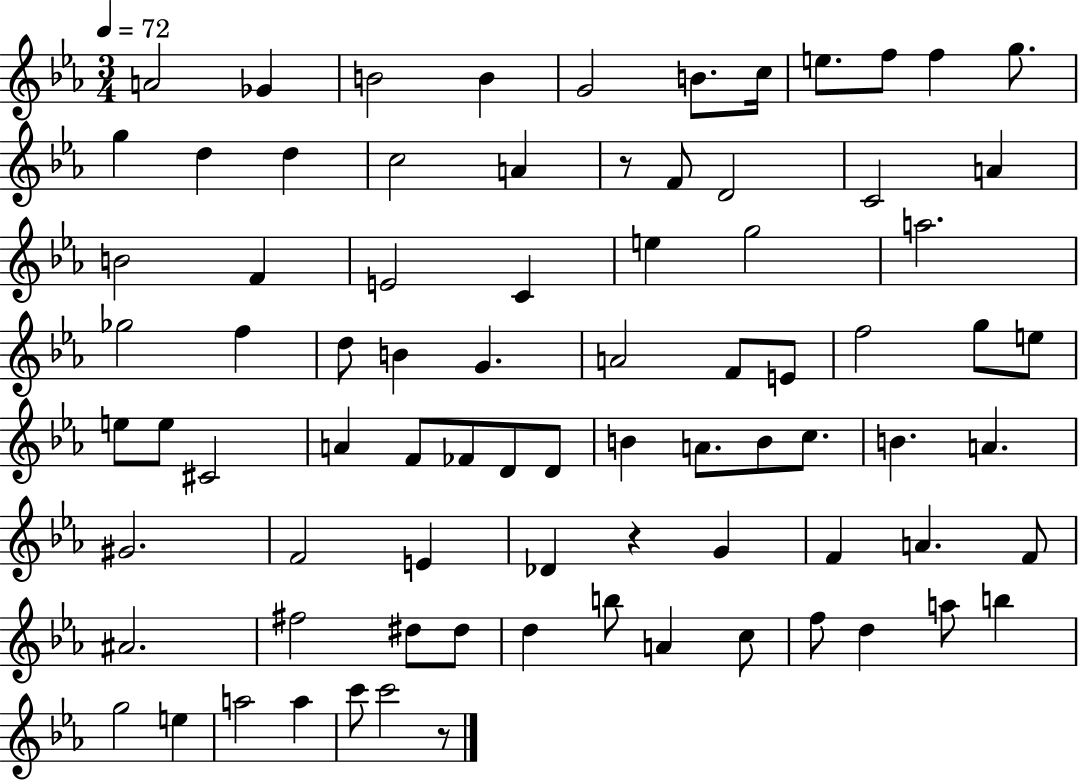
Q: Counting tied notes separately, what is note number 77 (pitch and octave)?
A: C6